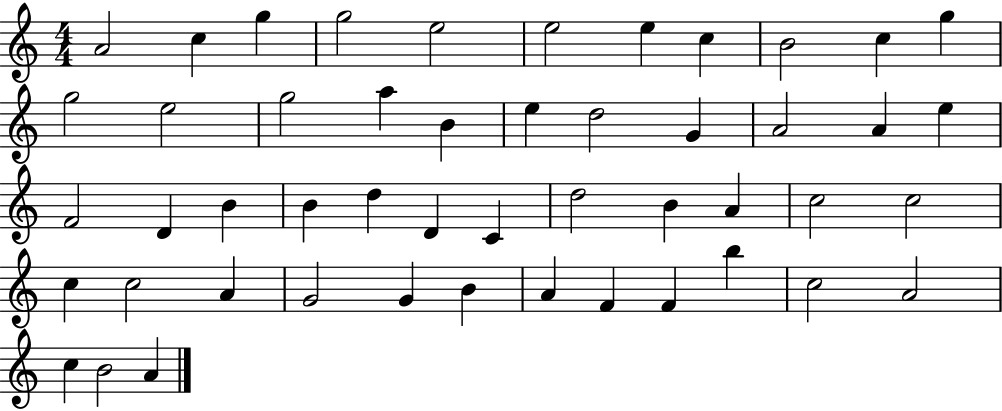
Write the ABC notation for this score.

X:1
T:
M:4/4
L:1/8
K:C
A4 c2 g2 | g4 e4 | e4 e2 c2 | B4 c2 g2 |
g4 e4 | g4 a2 B2 | e2 d4 G2 | A4 A2 e2 |
F4 D2 B2 | B2 d2 D2 C2 | d4 B2 A2 | c4 c4 |
c2 c4 A2 | G4 G2 B2 | A2 F2 F2 b2 | c4 A4 |
c2 B4 A2 |]